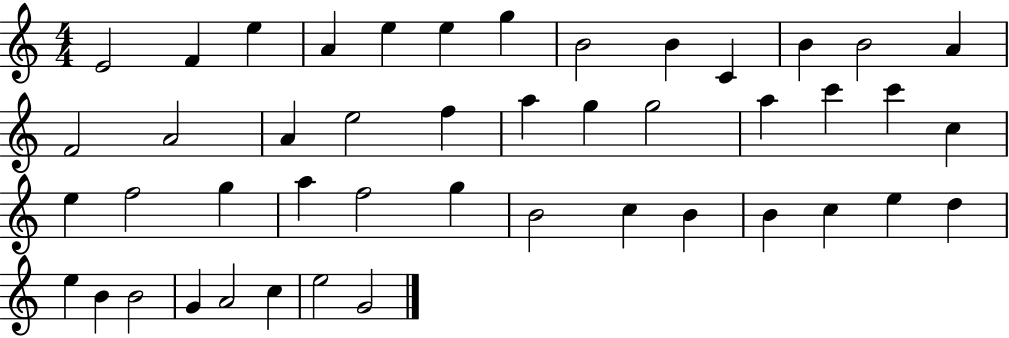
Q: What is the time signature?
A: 4/4